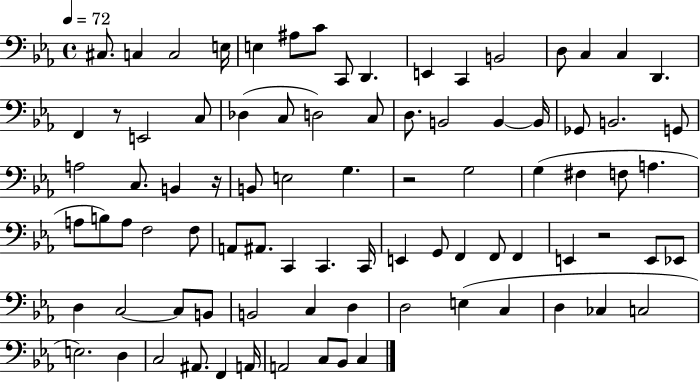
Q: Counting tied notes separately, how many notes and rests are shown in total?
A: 86